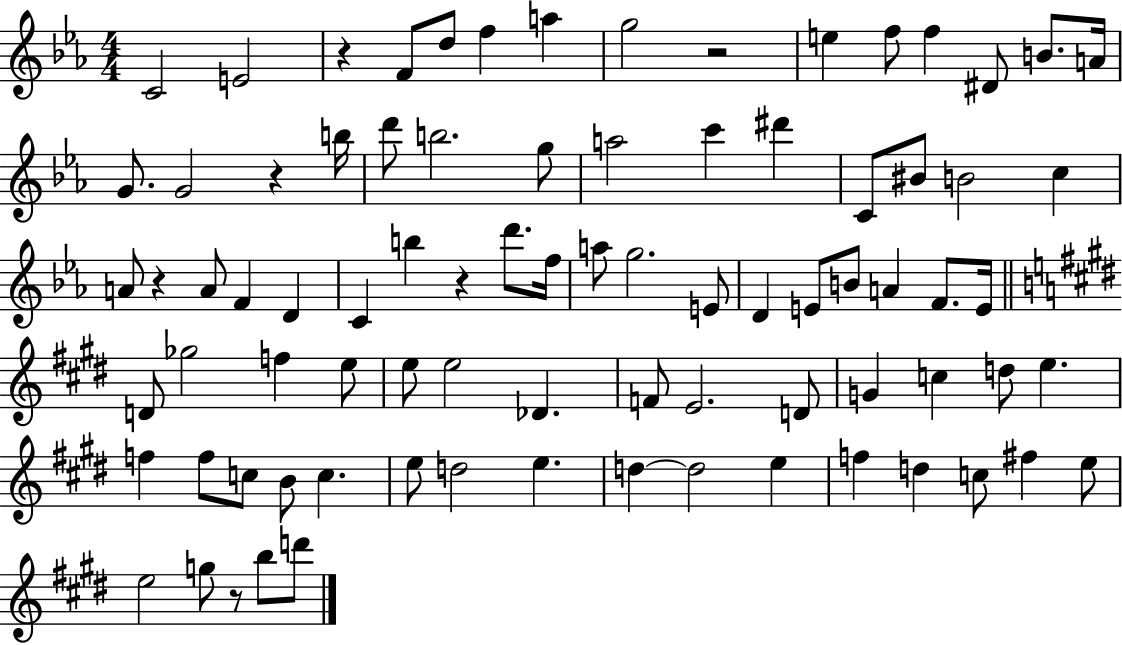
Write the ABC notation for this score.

X:1
T:
M:4/4
L:1/8
K:Eb
C4 =E4 | z2 F d f2 =a2 | g4 z4 | =e2 f f2 ^D =B3/2 =A/2 |
G3/2 G4 z2 =b/2 | d' =b6 g | =a4 c'2 ^d'2 | C ^B =B4 c2 |
=A z2 =A F2 D2 | C2 =b2 z2 d'3/2 f/2 | =a g6 =E | D2 =E =B =A2 F3/2 =E/2 ||
K:E
=D _g4 =f2 e | e e4 _D3 | =F E6 =D | =G2 =c2 =d e3 |
=f2 =f =c B =c3 | e =d4 e3 | =d2- =d4 e2 | =f2 =d2 =c ^f2 e |
e4 =g z b =d' |]